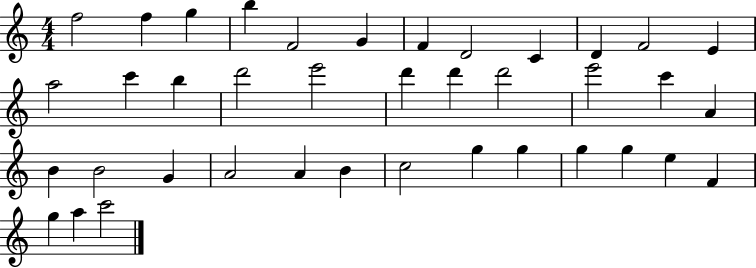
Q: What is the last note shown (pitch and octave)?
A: C6